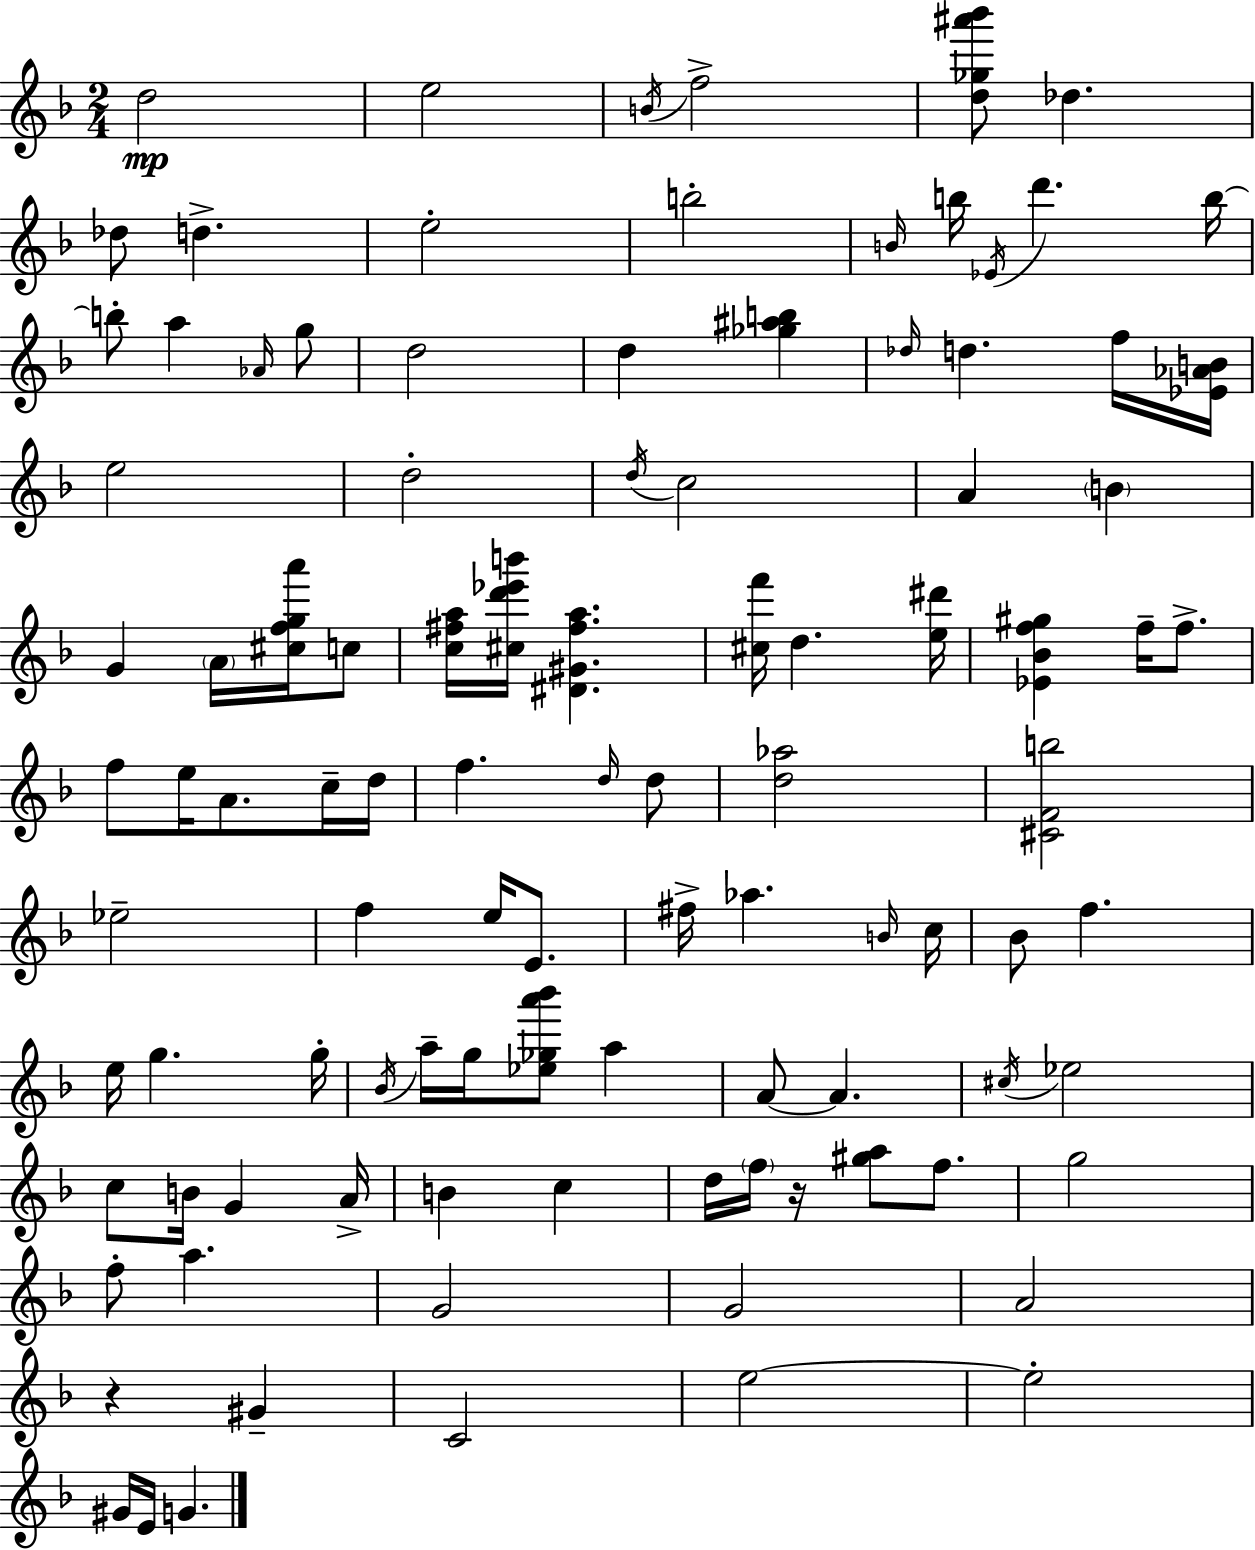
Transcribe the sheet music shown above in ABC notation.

X:1
T:
M:2/4
L:1/8
K:F
!mp!d4 | e4 | {/=B/2} !accent!f4 | [d_g^a'b'] _d3 |
_d !accent!=d3 | .e4 | .=b4 | {=B/2} =b/2 {/_E/2} d'3 =b/2- |
.=b a2 {_A/2} g | d4 | d2 [_g^a=b]2 | {_d/2} =d3 f/2 [_E_A=B]/2 |
e4 | .d4 | {/d/2} c4 | A2 =B2 |
G2 A/2 [^cfga']/2 =c | [c^fa]/2 [^cd'_e'=b']/2 [^D^G^fa]3 | [^cf']/2 d3 [e^d']/2 | [_EBf^g]2 !tenuto!f/2 !accent!f3/2 |
f e/2 A3/2 !tenuto!c/2 d/2 | f3 {d/2} d | [d_a]4 | [^CF=b]4 |
!tenuto!_e4 | f2 e/2 E3/2 | !accent!^f/2 _a3 {=B/2} c/2 | B f3 |
e/2 g3 .g/2 | {/B/2} !tenuto!a/2 g/2 [_e_ga'b'] a2 | A- A3 | {/^c/2} _e4 |
c =B/2 G2 !accent!A/2 | =B2 c2 | d/2 f/2 z/2 [^ga] f3/2 | g4 |
.f a3 | G4 | G4 | A4 |
z2 !tenuto!^G2 | C4 | e4- | .e4 |
^G/2 E/2 =G3 |]